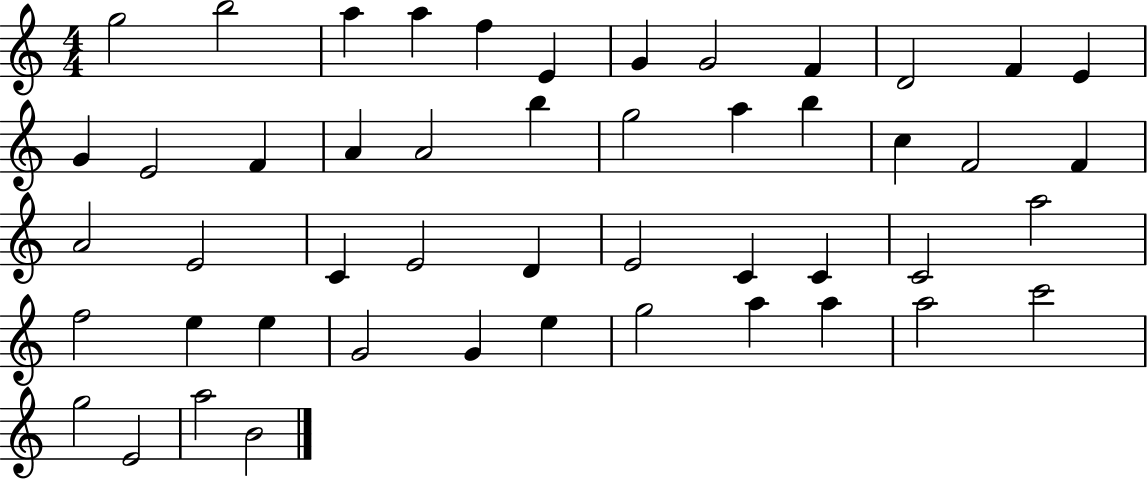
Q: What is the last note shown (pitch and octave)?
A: B4